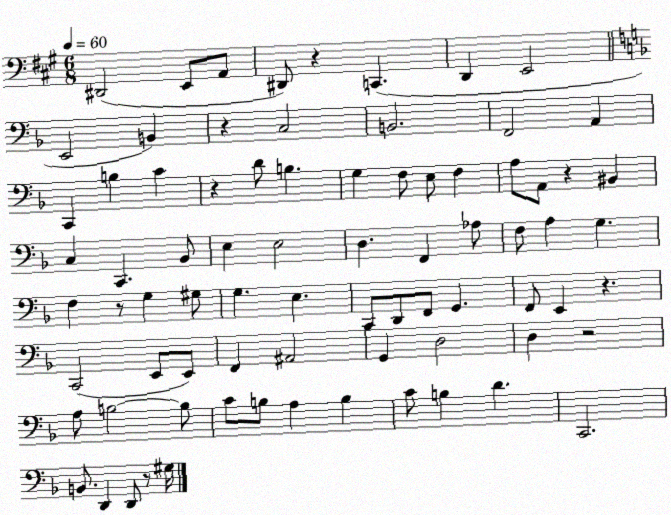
X:1
T:
M:6/8
L:1/8
Q:1/4=60
K:A clef=bass
(^D,,4 E,, A,, | ^D,,) z2 (=C,,3 | D,,2 E,,4 ||
K:F clef=bass
E,,4 =B,,2) | z2 C,4 | =B,,6 | F,,4 A,,2 |
C,,2 =B,2 C2 | z2 D =B,3 | G,2 F, E, F,2 | A, A,, z2 ^B,,2 |
C,2 C,,3 B,, | E,2 E,4 | D,3 F,,2 _A, | F, A,2 G,3 |
F,2 z G,2 ^G, | G,3 E,3 | C,, D,, F,, G,,3 | F,, E,,2 z3 |
(C,,4 E,, E,,) | F,,2 ^A,,4 | G,,2 D,4 | D,2 z4 |
A, =B,4- =B, | C =B, A,2 =B,2 | C =B,2 D3 | C,,6 |
=B,,3/2 D,,2 D,, z ^G,/2 |]